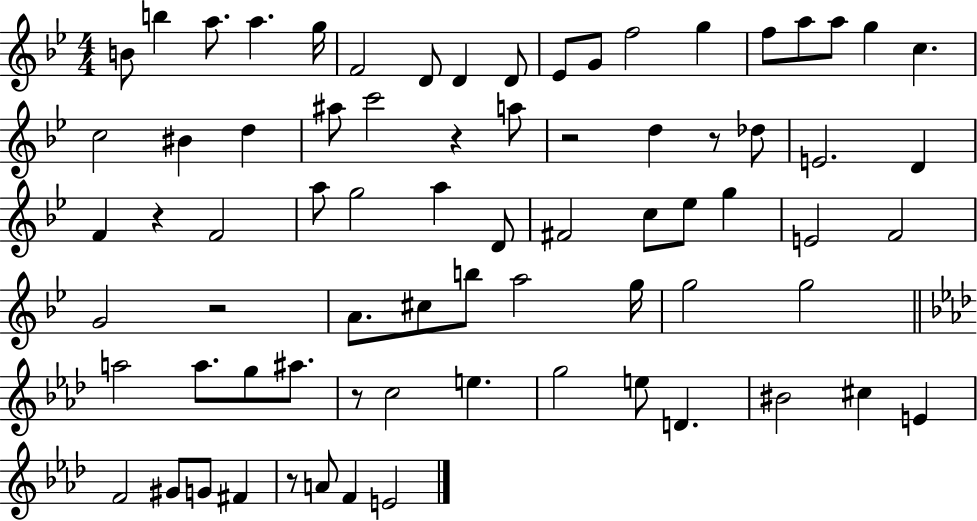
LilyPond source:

{
  \clef treble
  \numericTimeSignature
  \time 4/4
  \key bes \major
  b'8 b''4 a''8. a''4. g''16 | f'2 d'8 d'4 d'8 | ees'8 g'8 f''2 g''4 | f''8 a''8 a''8 g''4 c''4. | \break c''2 bis'4 d''4 | ais''8 c'''2 r4 a''8 | r2 d''4 r8 des''8 | e'2. d'4 | \break f'4 r4 f'2 | a''8 g''2 a''4 d'8 | fis'2 c''8 ees''8 g''4 | e'2 f'2 | \break g'2 r2 | a'8. cis''8 b''8 a''2 g''16 | g''2 g''2 | \bar "||" \break \key aes \major a''2 a''8. g''8 ais''8. | r8 c''2 e''4. | g''2 e''8 d'4. | bis'2 cis''4 e'4 | \break f'2 gis'8 g'8 fis'4 | r8 a'8 f'4 e'2 | \bar "|."
}